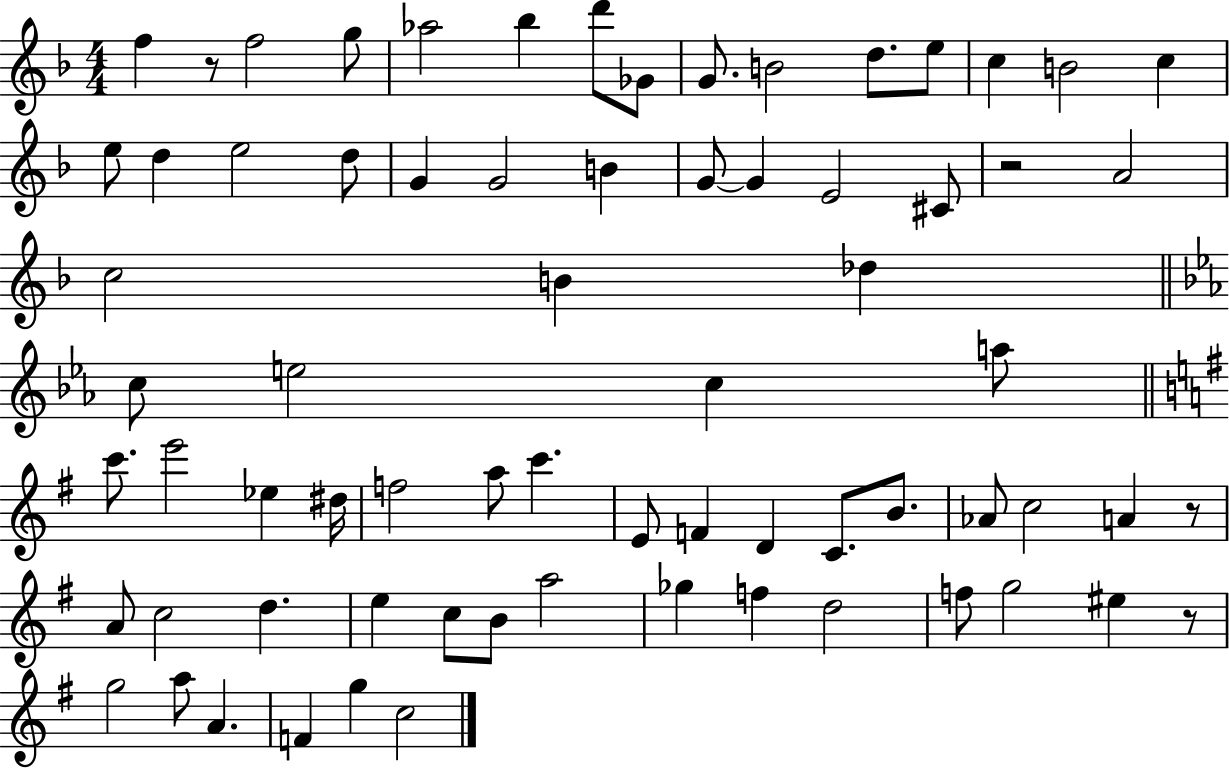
X:1
T:
M:4/4
L:1/8
K:F
f2 z f4 g | _a4 b2 d' _G | G3/2 =B4 d3/2 e | c2 =B4 c2 |
e d2 e4 d | G2 G4 =B2 | G- G2 E4 ^C | z4 A4 |
c4 =B2 _d2 ||
K:Cm
c =e4 c2 =a ||
K:G
c'3/2 e'4 _e2 ^d/2 | =f4 a c'3 | E =F2 D2 C3/2 B3/2 | _A c4 =A2 z |
A c4 d3 | e2 c B a4 | _g2 =f2 d4 | =f g4 ^e2 z |
g4 a A3 | =F2 g2 c4 |]